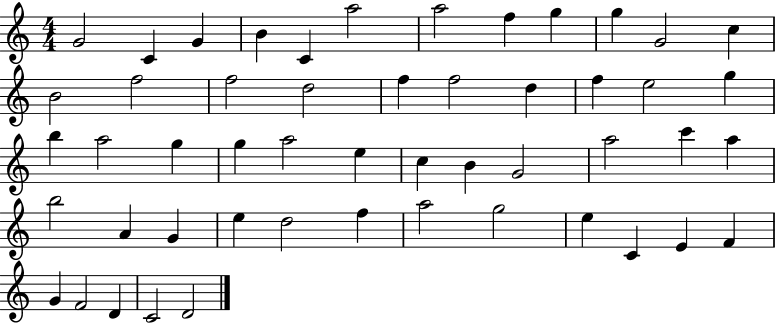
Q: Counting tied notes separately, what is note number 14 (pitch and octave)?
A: F5